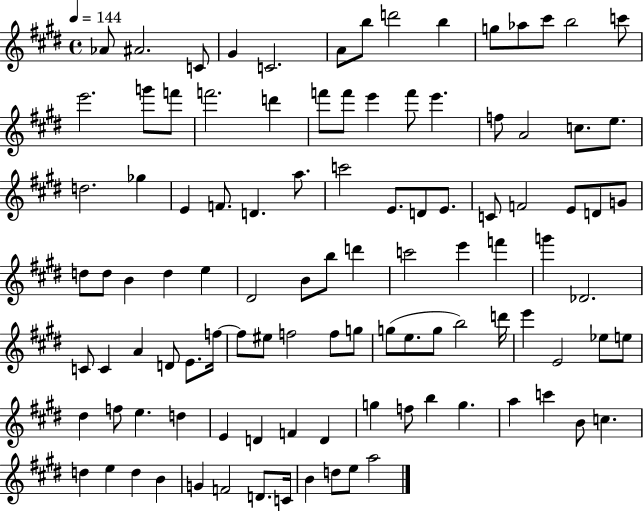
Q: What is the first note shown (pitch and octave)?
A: Ab4